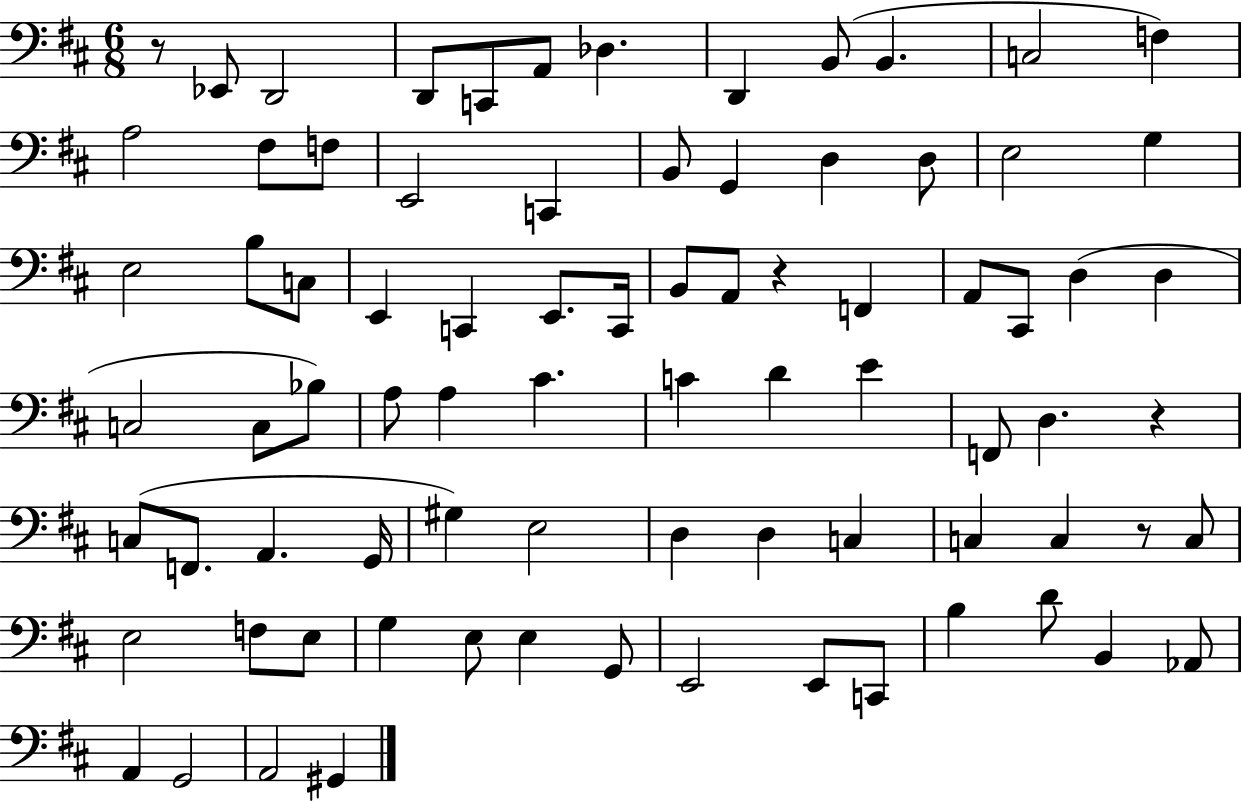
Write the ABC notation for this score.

X:1
T:
M:6/8
L:1/8
K:D clef=bass
z _E,, D,,4 | D,, =C,, A,, _D,3 | D,,2 (B,, B,,3 | =C,4 =F,2) |
A,4 F, =F, | E,,4 =C,,2 | B,, G,,2 D,2 D, | E,4 G,2 |
E,4 B, =C, | E,,2 =C,,2 E,,3/2 =C,,/2 | B,, A,, z2 =F,,2 | A,, C,, (D,2 D,2 |
=C,4 =C, _B,) | A, A,2 C3 | =C2 D2 E2 | =F,, D,3 z2 |
(=C, =F,,3/2 A,,3 G,,/2 | ^G,2) E,4 | D,2 D,2 =C,2 | =C,2 =C,2 z =C, |
E,4 =F, E, | G,2 E, E,2 G,, | E,,4 E,, =C,, | B,2 D B,,2 _A,, |
A,,2 G,,4 | A,,4 ^G,,2 |]